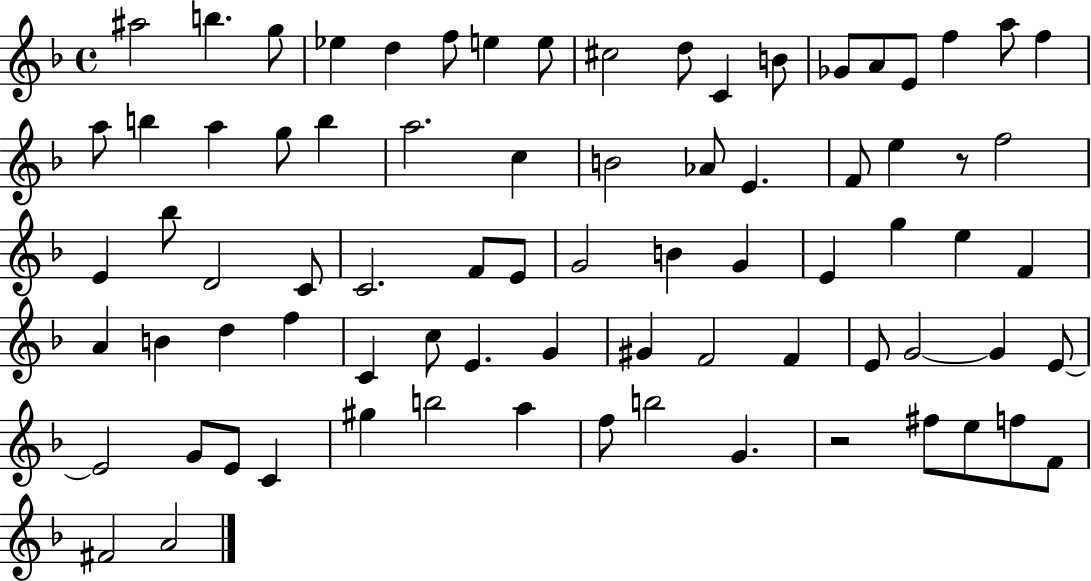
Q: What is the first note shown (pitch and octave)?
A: A#5